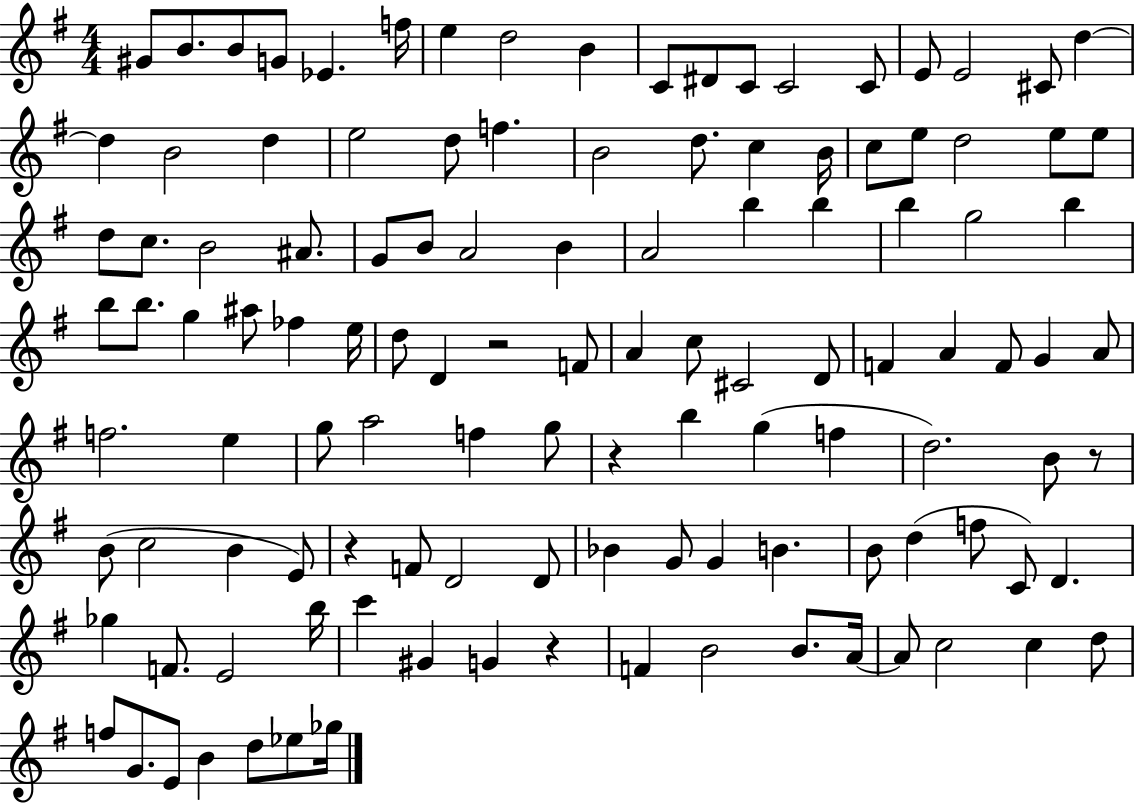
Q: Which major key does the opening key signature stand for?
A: G major